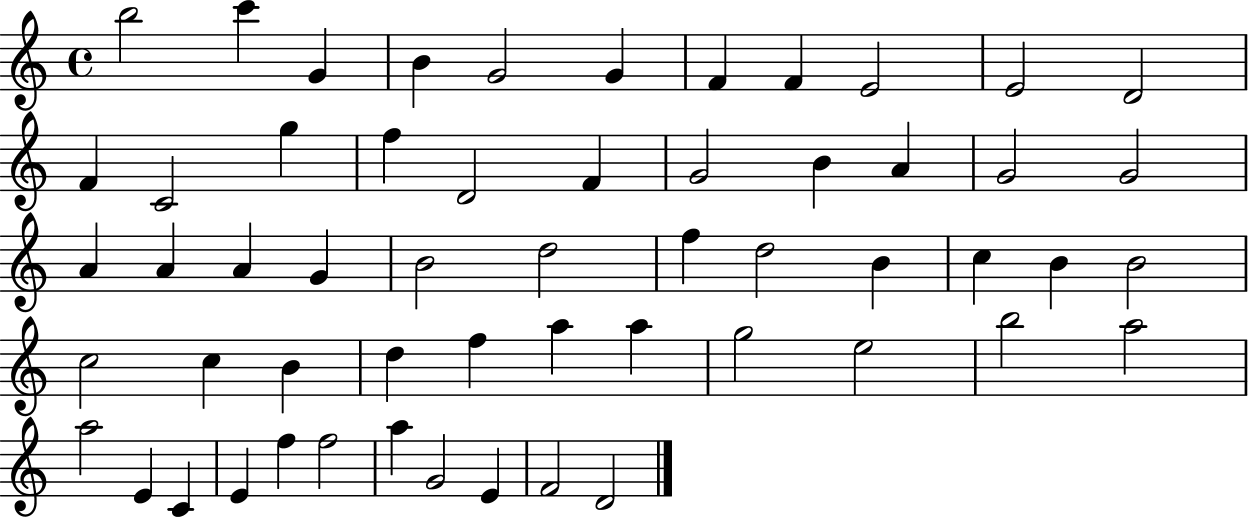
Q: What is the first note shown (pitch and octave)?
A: B5